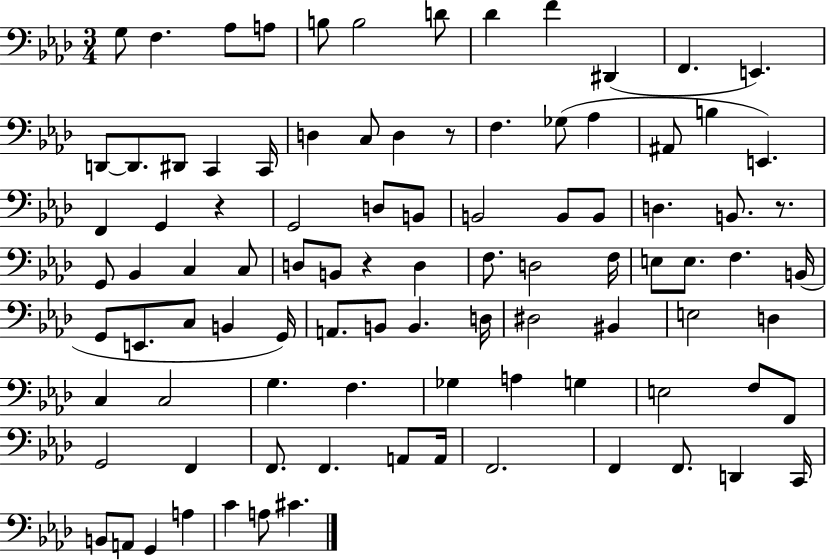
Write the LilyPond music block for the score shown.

{
  \clef bass
  \numericTimeSignature
  \time 3/4
  \key aes \major
  g8 f4. aes8 a8 | b8 b2 d'8 | des'4 f'4 dis,4( | f,4. e,4.) | \break d,8~ d,8. dis,8 c,4 c,16 | d4 c8 d4 r8 | f4. ges8( aes4 | ais,8 b4 e,4.) | \break f,4 g,4 r4 | g,2 d8 b,8 | b,2 b,8 b,8 | d4. b,8. r8. | \break g,8 bes,4 c4 c8 | d8 b,8 r4 d4 | f8. d2 f16 | e8 e8. f4. b,16( | \break g,8 e,8. c8 b,4 g,16) | a,8. b,8 b,4. d16 | dis2 bis,4 | e2 d4 | \break c4 c2 | g4. f4. | ges4 a4 g4 | e2 f8 f,8 | \break g,2 f,4 | f,8. f,4. a,8 a,16 | f,2. | f,4 f,8. d,4 c,16 | \break b,8 a,8 g,4 a4 | c'4 a8 cis'4. | \bar "|."
}